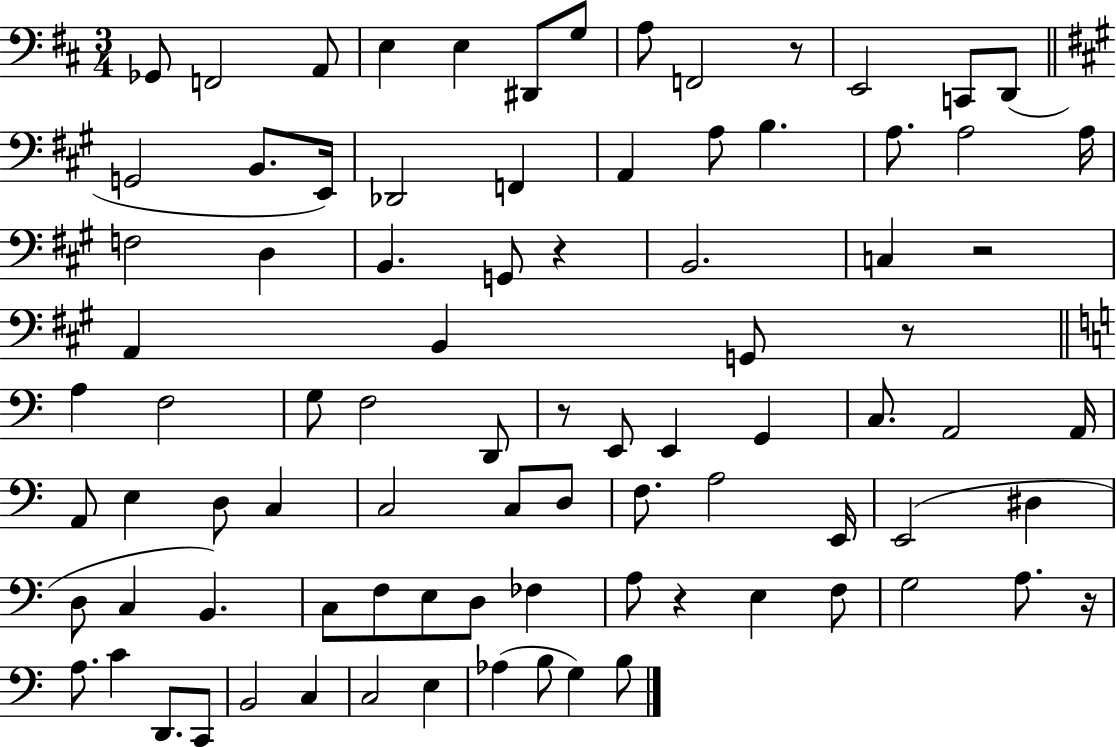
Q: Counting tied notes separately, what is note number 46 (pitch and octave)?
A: D3